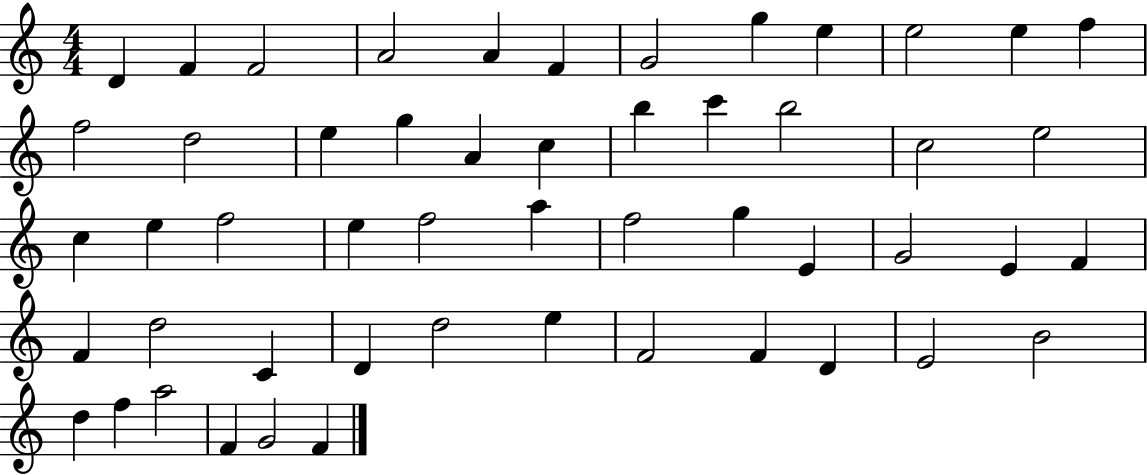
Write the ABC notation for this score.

X:1
T:
M:4/4
L:1/8
K:C
D2 F2 F4 | A4 A2 F2 | G4 g2 e2 | e4 e2 f2 |
f4 d4 | e2 g2 A2 c2 | b2 c'2 b4 | c4 e4 |
c2 e2 f4 | e2 f4 a2 | f4 g2 E2 | G4 E2 F2 |
F2 d4 C2 | D2 d4 e2 | F4 F2 D2 | E4 B4 |
d2 f2 a4 | F2 G4 F2 |]